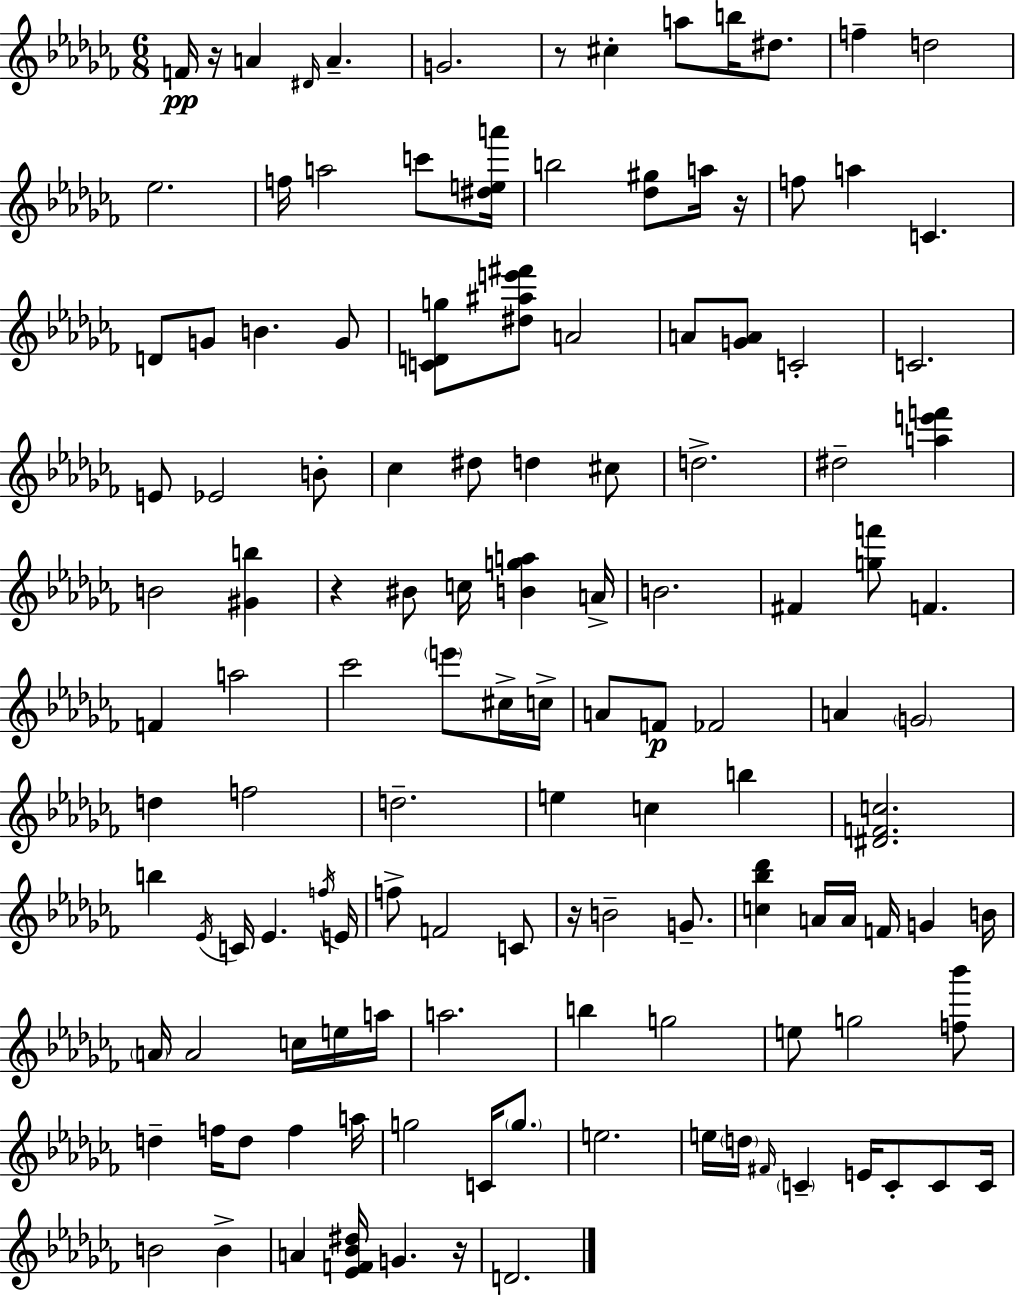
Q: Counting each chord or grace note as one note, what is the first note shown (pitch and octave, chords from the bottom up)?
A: F4